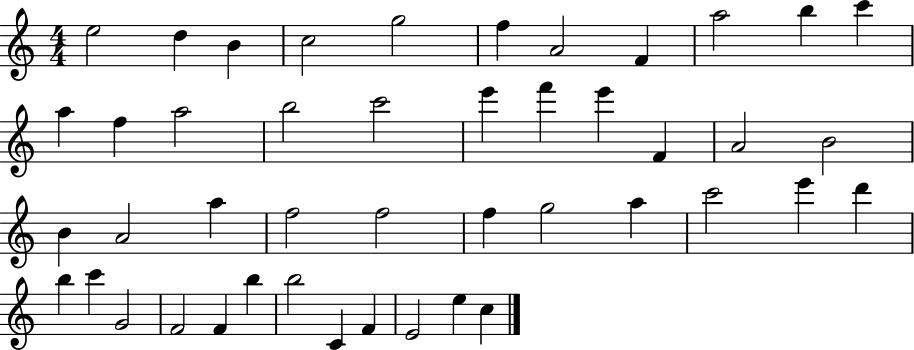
{
  \clef treble
  \numericTimeSignature
  \time 4/4
  \key c \major
  e''2 d''4 b'4 | c''2 g''2 | f''4 a'2 f'4 | a''2 b''4 c'''4 | \break a''4 f''4 a''2 | b''2 c'''2 | e'''4 f'''4 e'''4 f'4 | a'2 b'2 | \break b'4 a'2 a''4 | f''2 f''2 | f''4 g''2 a''4 | c'''2 e'''4 d'''4 | \break b''4 c'''4 g'2 | f'2 f'4 b''4 | b''2 c'4 f'4 | e'2 e''4 c''4 | \break \bar "|."
}